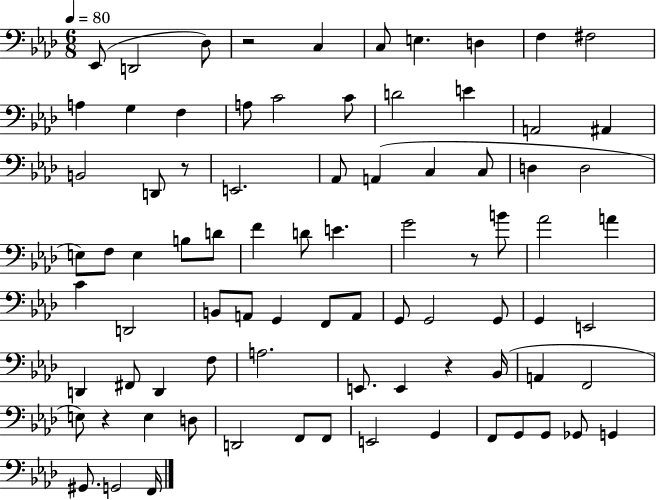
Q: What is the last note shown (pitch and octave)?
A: F2